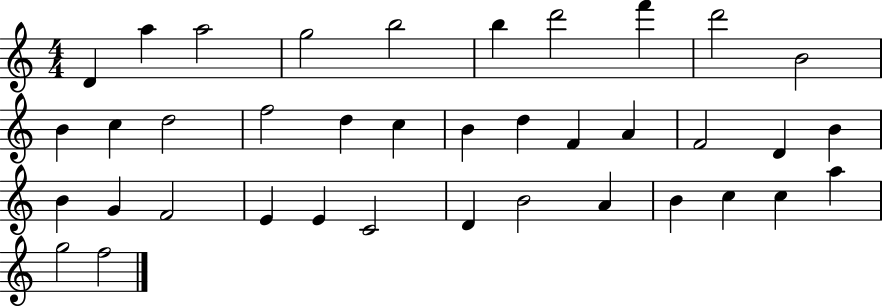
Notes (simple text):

D4/q A5/q A5/h G5/h B5/h B5/q D6/h F6/q D6/h B4/h B4/q C5/q D5/h F5/h D5/q C5/q B4/q D5/q F4/q A4/q F4/h D4/q B4/q B4/q G4/q F4/h E4/q E4/q C4/h D4/q B4/h A4/q B4/q C5/q C5/q A5/q G5/h F5/h